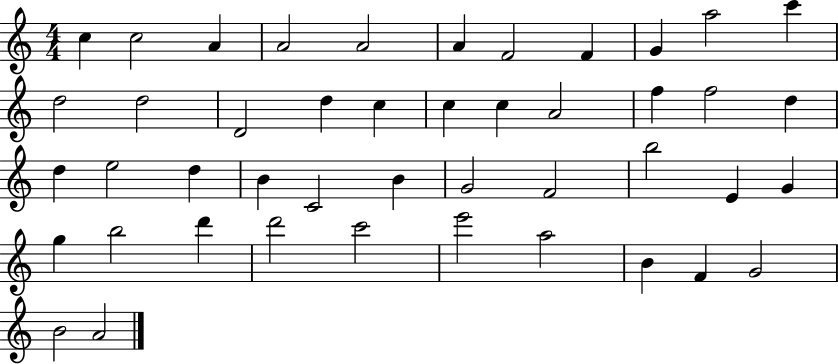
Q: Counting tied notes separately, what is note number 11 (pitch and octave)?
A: C6